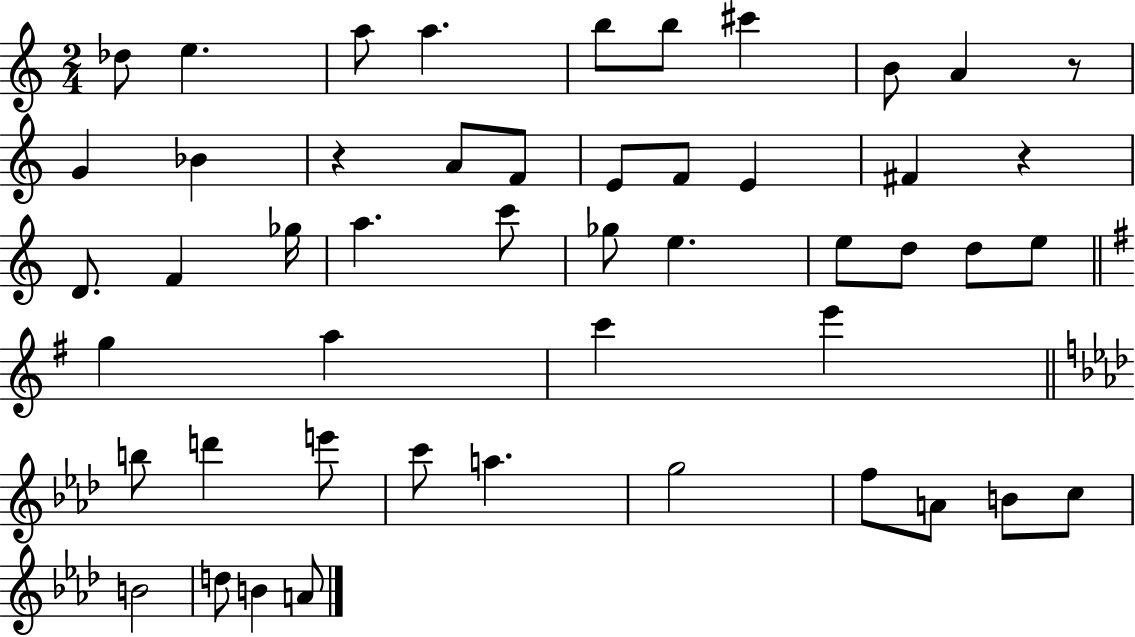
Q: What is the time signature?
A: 2/4